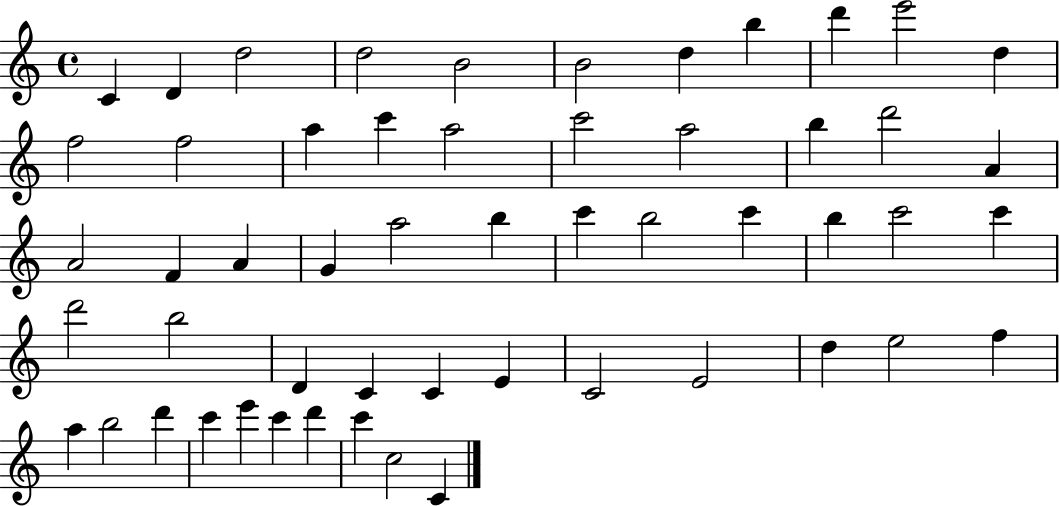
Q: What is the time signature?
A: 4/4